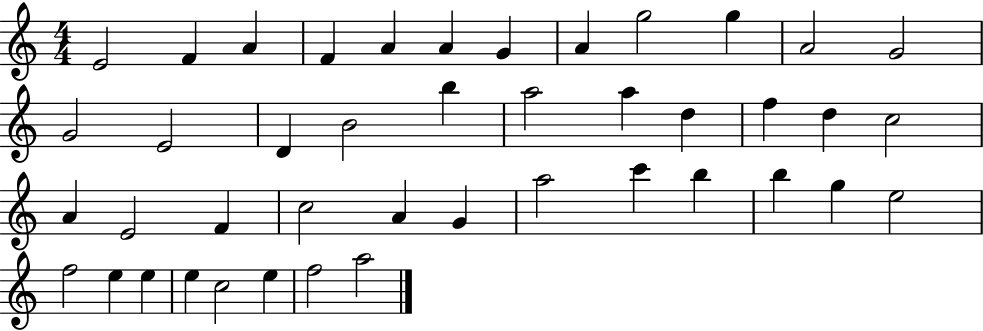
X:1
T:
M:4/4
L:1/8
K:C
E4 F2 A2 | F2 A2 A2 G2 | A2 g4 g2 | A4 G4 |
G4 E4 | D2 B4 b2 | a4 a2 d2 | f2 d2 c4 |
A2 E4 F2 | c4 A2 G2 | a4 c'2 b2 | b2 g2 e4 |
f4 e2 e2 | e2 c4 e2 | f4 a4 |]